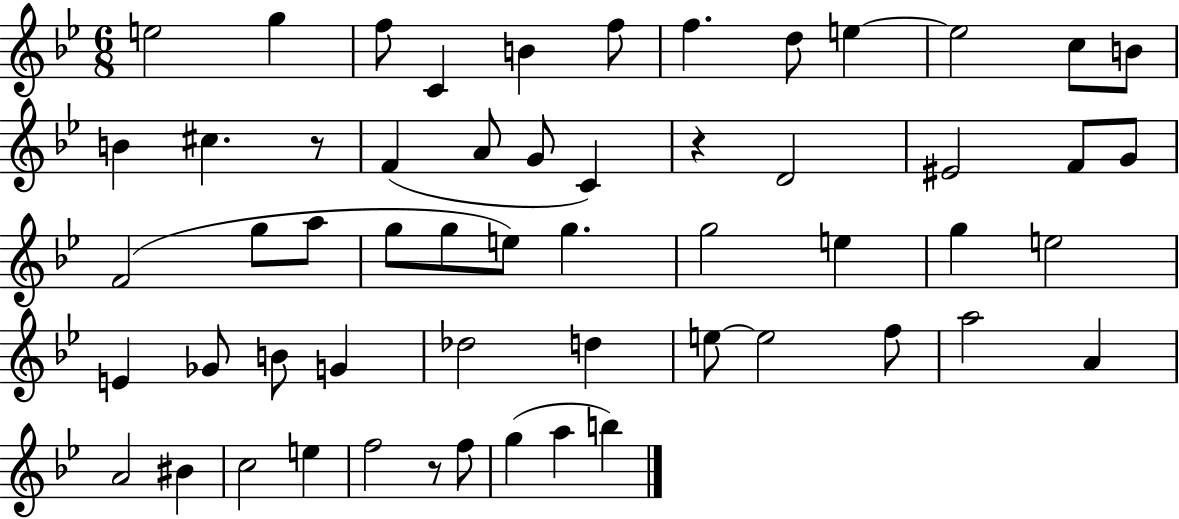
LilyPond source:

{
  \clef treble
  \numericTimeSignature
  \time 6/8
  \key bes \major
  e''2 g''4 | f''8 c'4 b'4 f''8 | f''4. d''8 e''4~ | e''2 c''8 b'8 | \break b'4 cis''4. r8 | f'4( a'8 g'8 c'4) | r4 d'2 | eis'2 f'8 g'8 | \break f'2( g''8 a''8 | g''8 g''8 e''8) g''4. | g''2 e''4 | g''4 e''2 | \break e'4 ges'8 b'8 g'4 | des''2 d''4 | e''8~ e''2 f''8 | a''2 a'4 | \break a'2 bis'4 | c''2 e''4 | f''2 r8 f''8 | g''4( a''4 b''4) | \break \bar "|."
}